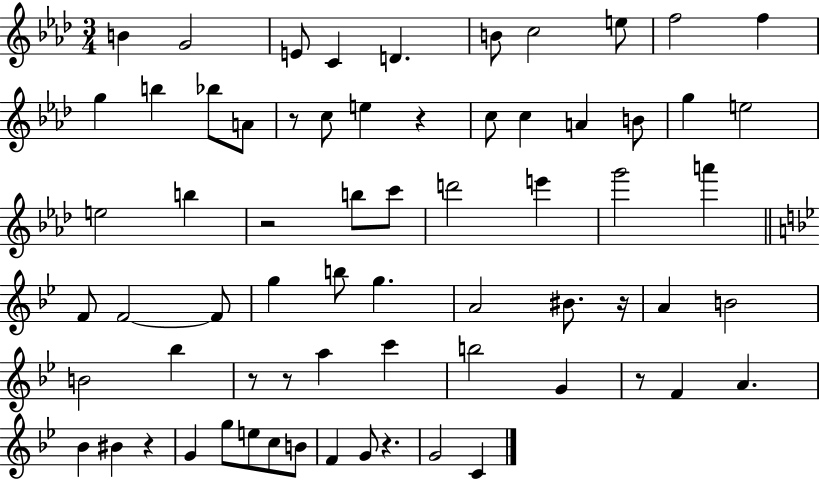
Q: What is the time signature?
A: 3/4